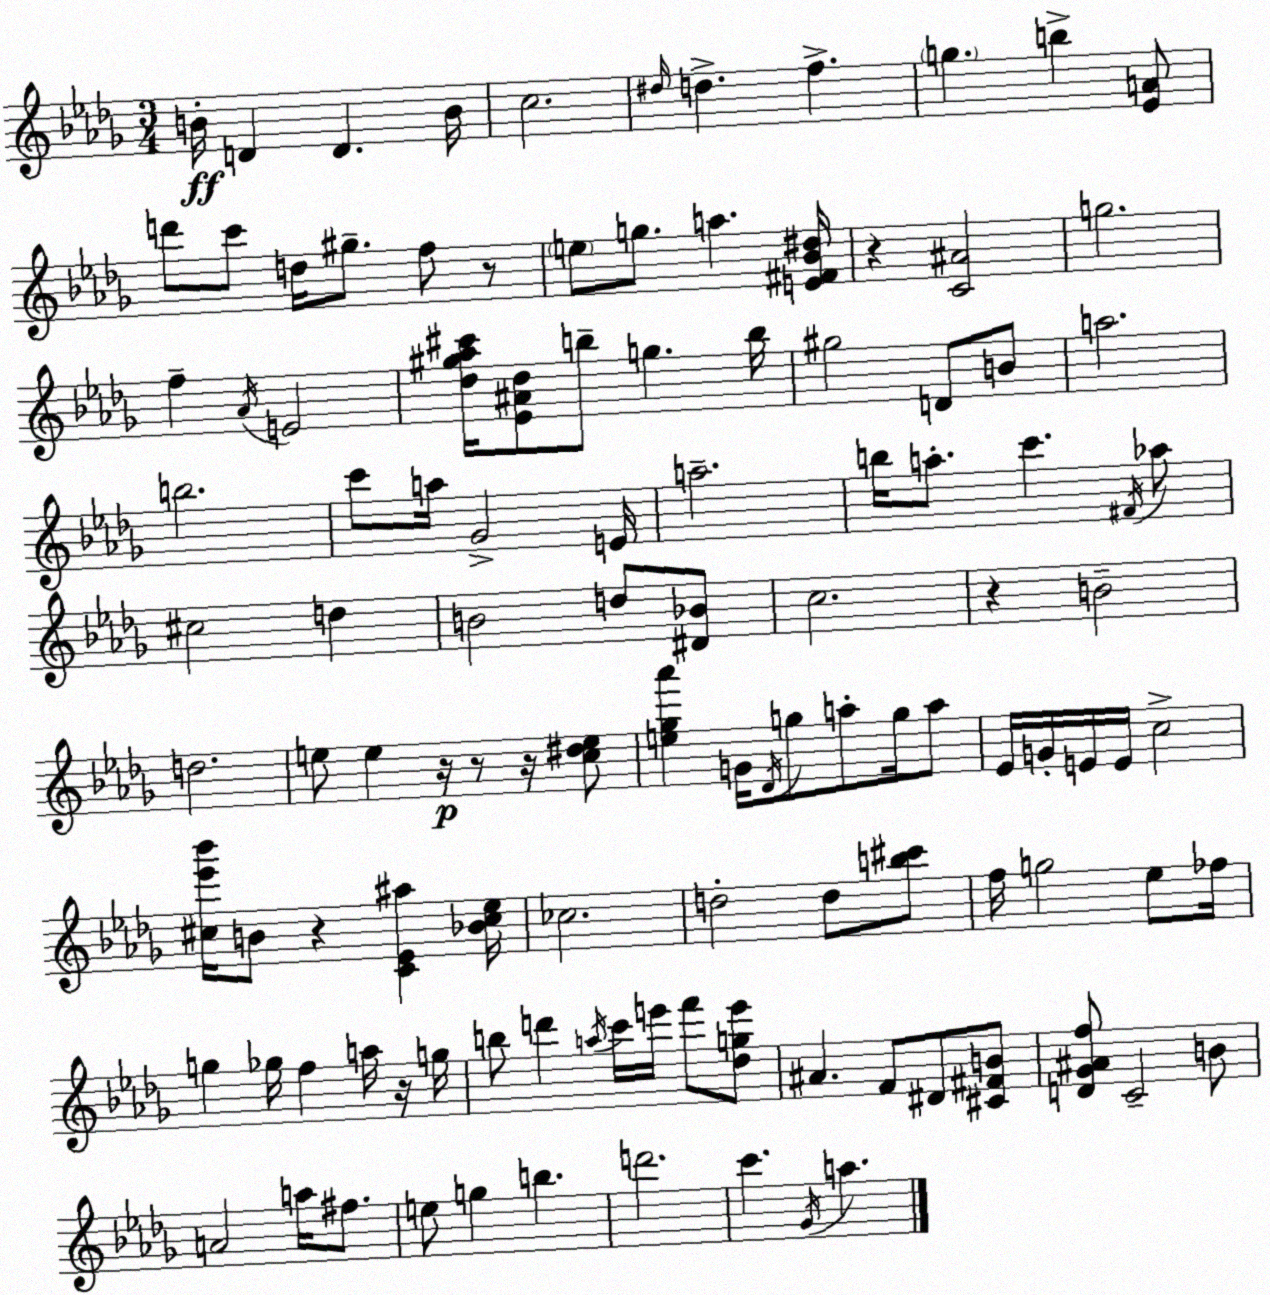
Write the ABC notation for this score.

X:1
T:
M:3/4
L:1/8
K:Bbm
!ff!.=B/2 =D2 =D3 =B/2 | c6 | {^d/2} !accent!=d3 !accent!f3 | =g3 !accent!=b2 [E=A] |
=d' c' =d/2 !tenuto!^g3/2 f z | =e =g3/2 =a3 [=E^FB^d]/2 | z2 [C^A]4 | =g6 |
!tenuto!f2 {/A/2} =E4 | [d^ga^c']/2 [E^Ad] !tenuto!=b =g3 =b/2 | ^g4 =D =B | =a6 |
=b6 | c' =a/2 !accent!G4 =E/2 | !tenuto!=a6 | =b/2 .=a3/2 c'3 {/^F/2} _a |
^c4 =d2 | =B4 =d [^D_B] | c6 | z2 !tenuto!=B4 |
=d6 | =e =e2 !p!z/2 z z/2 [c^d=e] | [=ega']2 =G/2 {/D/2} =g .=a =g/2 =a | E/2 .=G/2 =E/2 =E/2 !accent!c4 |
[^ce'b']/2 =B z2 [=CE^a]2 [_B^ce]/2 | _c6 | .=d4 =d [=b^c'] | f/2 =g4 e _f/2 |
=g2 _g/2 f2 =a/2 z/2 =g/2 | =b =d'2 {/=a/2} c'/2 =e'/2 f' [_d=g=e'] | ^A3 F ^D [^C^F=B] | [=DG^Af] !tenuto!C4 =B |
=A4 =a/2 ^f3/2 | =e =g2 =b3 | =d'6 | c'3 {/G/2} =a3 |]